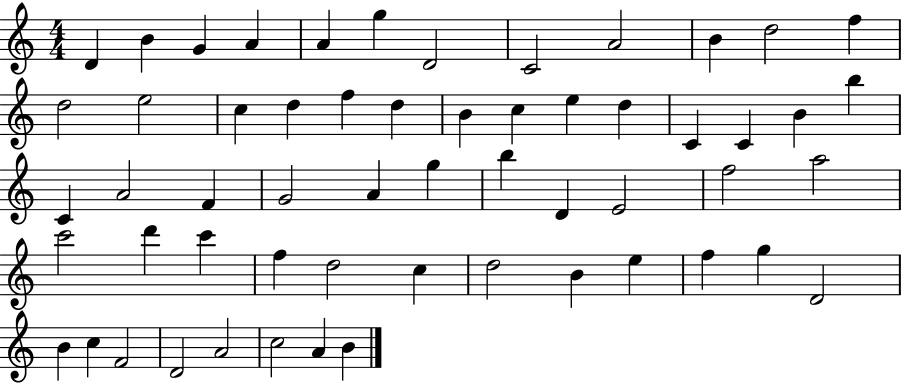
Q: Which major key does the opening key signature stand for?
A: C major